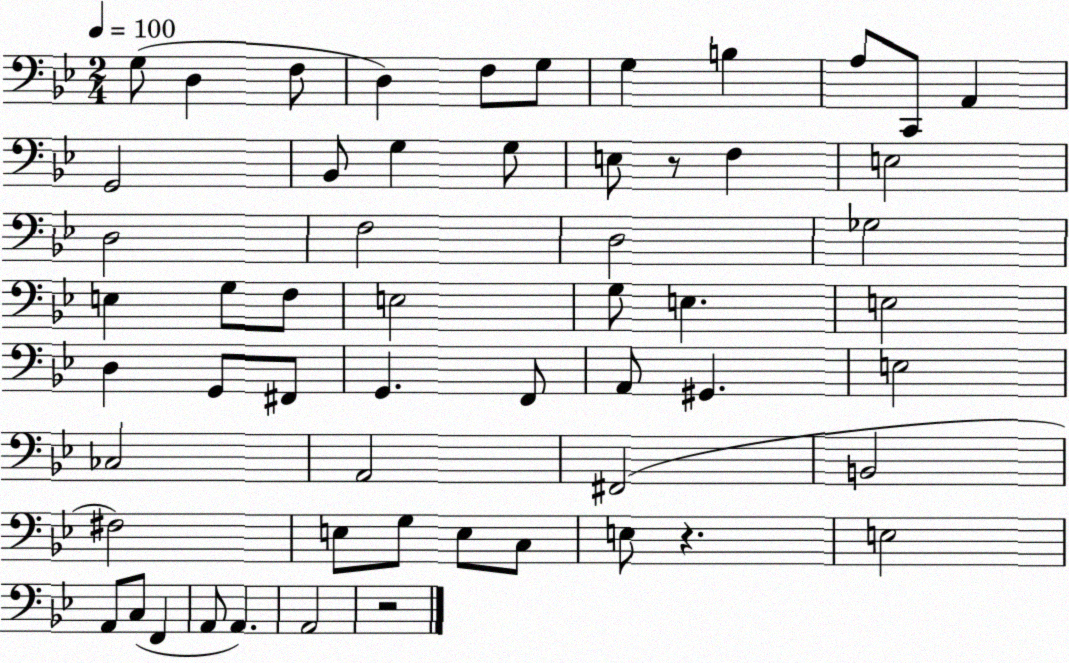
X:1
T:
M:2/4
L:1/8
Q:1/4=100
K:Bb clef=bass
(G, D,2 F, | D,2) F, G, | G,2 =B,2 | A, C,, A,,2 |
G,,4 | B,, G,2 G, | =E, z F,2 | =E,4 |
D,4 | F,4 | D,4 | _G,4 |
=E,2 G, F, | =E,4 | G, =E,3 | =E,4 |
D,2 G,, ^F,, | G,,3 F,, | A,, ^G,,3 | =E,4 |
_C,4 | A,,4 | (^F,,4 | =B,,4 |
^F,4) | =E, G, =E, C, | =E, z3 | =E,4 |
A,, (C, F,,2 | A,, A,,3) | A,,4 | z4 |]